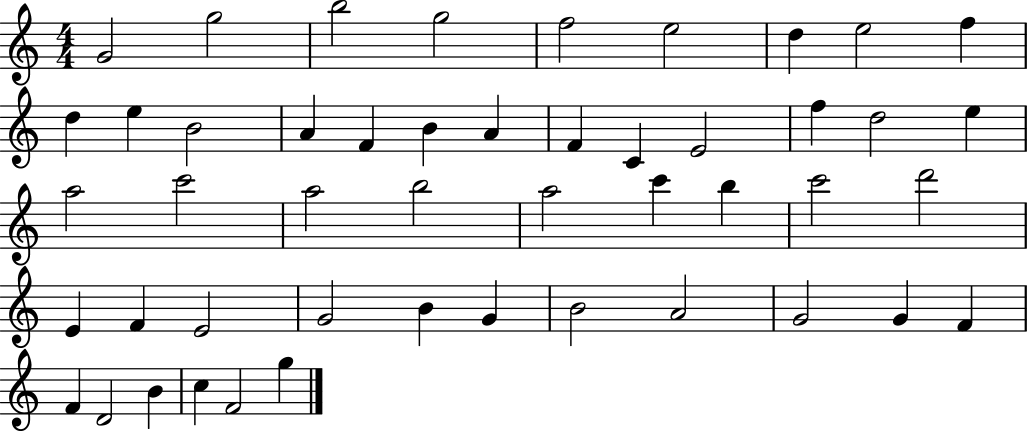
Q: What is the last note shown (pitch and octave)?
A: G5